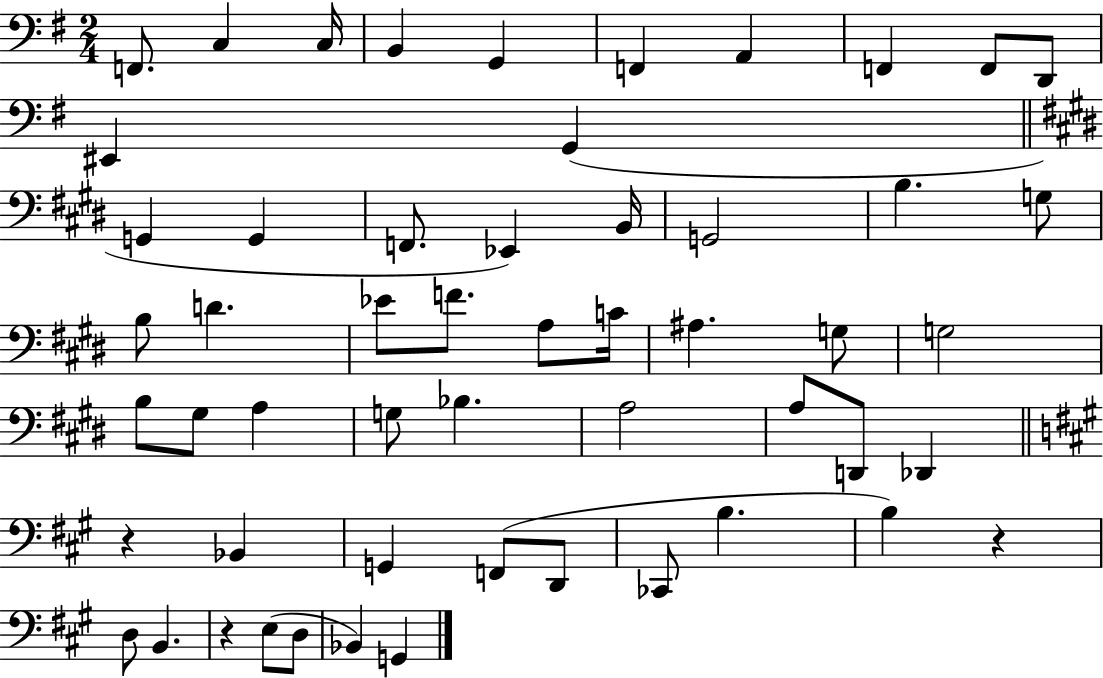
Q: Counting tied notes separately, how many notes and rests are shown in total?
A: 54